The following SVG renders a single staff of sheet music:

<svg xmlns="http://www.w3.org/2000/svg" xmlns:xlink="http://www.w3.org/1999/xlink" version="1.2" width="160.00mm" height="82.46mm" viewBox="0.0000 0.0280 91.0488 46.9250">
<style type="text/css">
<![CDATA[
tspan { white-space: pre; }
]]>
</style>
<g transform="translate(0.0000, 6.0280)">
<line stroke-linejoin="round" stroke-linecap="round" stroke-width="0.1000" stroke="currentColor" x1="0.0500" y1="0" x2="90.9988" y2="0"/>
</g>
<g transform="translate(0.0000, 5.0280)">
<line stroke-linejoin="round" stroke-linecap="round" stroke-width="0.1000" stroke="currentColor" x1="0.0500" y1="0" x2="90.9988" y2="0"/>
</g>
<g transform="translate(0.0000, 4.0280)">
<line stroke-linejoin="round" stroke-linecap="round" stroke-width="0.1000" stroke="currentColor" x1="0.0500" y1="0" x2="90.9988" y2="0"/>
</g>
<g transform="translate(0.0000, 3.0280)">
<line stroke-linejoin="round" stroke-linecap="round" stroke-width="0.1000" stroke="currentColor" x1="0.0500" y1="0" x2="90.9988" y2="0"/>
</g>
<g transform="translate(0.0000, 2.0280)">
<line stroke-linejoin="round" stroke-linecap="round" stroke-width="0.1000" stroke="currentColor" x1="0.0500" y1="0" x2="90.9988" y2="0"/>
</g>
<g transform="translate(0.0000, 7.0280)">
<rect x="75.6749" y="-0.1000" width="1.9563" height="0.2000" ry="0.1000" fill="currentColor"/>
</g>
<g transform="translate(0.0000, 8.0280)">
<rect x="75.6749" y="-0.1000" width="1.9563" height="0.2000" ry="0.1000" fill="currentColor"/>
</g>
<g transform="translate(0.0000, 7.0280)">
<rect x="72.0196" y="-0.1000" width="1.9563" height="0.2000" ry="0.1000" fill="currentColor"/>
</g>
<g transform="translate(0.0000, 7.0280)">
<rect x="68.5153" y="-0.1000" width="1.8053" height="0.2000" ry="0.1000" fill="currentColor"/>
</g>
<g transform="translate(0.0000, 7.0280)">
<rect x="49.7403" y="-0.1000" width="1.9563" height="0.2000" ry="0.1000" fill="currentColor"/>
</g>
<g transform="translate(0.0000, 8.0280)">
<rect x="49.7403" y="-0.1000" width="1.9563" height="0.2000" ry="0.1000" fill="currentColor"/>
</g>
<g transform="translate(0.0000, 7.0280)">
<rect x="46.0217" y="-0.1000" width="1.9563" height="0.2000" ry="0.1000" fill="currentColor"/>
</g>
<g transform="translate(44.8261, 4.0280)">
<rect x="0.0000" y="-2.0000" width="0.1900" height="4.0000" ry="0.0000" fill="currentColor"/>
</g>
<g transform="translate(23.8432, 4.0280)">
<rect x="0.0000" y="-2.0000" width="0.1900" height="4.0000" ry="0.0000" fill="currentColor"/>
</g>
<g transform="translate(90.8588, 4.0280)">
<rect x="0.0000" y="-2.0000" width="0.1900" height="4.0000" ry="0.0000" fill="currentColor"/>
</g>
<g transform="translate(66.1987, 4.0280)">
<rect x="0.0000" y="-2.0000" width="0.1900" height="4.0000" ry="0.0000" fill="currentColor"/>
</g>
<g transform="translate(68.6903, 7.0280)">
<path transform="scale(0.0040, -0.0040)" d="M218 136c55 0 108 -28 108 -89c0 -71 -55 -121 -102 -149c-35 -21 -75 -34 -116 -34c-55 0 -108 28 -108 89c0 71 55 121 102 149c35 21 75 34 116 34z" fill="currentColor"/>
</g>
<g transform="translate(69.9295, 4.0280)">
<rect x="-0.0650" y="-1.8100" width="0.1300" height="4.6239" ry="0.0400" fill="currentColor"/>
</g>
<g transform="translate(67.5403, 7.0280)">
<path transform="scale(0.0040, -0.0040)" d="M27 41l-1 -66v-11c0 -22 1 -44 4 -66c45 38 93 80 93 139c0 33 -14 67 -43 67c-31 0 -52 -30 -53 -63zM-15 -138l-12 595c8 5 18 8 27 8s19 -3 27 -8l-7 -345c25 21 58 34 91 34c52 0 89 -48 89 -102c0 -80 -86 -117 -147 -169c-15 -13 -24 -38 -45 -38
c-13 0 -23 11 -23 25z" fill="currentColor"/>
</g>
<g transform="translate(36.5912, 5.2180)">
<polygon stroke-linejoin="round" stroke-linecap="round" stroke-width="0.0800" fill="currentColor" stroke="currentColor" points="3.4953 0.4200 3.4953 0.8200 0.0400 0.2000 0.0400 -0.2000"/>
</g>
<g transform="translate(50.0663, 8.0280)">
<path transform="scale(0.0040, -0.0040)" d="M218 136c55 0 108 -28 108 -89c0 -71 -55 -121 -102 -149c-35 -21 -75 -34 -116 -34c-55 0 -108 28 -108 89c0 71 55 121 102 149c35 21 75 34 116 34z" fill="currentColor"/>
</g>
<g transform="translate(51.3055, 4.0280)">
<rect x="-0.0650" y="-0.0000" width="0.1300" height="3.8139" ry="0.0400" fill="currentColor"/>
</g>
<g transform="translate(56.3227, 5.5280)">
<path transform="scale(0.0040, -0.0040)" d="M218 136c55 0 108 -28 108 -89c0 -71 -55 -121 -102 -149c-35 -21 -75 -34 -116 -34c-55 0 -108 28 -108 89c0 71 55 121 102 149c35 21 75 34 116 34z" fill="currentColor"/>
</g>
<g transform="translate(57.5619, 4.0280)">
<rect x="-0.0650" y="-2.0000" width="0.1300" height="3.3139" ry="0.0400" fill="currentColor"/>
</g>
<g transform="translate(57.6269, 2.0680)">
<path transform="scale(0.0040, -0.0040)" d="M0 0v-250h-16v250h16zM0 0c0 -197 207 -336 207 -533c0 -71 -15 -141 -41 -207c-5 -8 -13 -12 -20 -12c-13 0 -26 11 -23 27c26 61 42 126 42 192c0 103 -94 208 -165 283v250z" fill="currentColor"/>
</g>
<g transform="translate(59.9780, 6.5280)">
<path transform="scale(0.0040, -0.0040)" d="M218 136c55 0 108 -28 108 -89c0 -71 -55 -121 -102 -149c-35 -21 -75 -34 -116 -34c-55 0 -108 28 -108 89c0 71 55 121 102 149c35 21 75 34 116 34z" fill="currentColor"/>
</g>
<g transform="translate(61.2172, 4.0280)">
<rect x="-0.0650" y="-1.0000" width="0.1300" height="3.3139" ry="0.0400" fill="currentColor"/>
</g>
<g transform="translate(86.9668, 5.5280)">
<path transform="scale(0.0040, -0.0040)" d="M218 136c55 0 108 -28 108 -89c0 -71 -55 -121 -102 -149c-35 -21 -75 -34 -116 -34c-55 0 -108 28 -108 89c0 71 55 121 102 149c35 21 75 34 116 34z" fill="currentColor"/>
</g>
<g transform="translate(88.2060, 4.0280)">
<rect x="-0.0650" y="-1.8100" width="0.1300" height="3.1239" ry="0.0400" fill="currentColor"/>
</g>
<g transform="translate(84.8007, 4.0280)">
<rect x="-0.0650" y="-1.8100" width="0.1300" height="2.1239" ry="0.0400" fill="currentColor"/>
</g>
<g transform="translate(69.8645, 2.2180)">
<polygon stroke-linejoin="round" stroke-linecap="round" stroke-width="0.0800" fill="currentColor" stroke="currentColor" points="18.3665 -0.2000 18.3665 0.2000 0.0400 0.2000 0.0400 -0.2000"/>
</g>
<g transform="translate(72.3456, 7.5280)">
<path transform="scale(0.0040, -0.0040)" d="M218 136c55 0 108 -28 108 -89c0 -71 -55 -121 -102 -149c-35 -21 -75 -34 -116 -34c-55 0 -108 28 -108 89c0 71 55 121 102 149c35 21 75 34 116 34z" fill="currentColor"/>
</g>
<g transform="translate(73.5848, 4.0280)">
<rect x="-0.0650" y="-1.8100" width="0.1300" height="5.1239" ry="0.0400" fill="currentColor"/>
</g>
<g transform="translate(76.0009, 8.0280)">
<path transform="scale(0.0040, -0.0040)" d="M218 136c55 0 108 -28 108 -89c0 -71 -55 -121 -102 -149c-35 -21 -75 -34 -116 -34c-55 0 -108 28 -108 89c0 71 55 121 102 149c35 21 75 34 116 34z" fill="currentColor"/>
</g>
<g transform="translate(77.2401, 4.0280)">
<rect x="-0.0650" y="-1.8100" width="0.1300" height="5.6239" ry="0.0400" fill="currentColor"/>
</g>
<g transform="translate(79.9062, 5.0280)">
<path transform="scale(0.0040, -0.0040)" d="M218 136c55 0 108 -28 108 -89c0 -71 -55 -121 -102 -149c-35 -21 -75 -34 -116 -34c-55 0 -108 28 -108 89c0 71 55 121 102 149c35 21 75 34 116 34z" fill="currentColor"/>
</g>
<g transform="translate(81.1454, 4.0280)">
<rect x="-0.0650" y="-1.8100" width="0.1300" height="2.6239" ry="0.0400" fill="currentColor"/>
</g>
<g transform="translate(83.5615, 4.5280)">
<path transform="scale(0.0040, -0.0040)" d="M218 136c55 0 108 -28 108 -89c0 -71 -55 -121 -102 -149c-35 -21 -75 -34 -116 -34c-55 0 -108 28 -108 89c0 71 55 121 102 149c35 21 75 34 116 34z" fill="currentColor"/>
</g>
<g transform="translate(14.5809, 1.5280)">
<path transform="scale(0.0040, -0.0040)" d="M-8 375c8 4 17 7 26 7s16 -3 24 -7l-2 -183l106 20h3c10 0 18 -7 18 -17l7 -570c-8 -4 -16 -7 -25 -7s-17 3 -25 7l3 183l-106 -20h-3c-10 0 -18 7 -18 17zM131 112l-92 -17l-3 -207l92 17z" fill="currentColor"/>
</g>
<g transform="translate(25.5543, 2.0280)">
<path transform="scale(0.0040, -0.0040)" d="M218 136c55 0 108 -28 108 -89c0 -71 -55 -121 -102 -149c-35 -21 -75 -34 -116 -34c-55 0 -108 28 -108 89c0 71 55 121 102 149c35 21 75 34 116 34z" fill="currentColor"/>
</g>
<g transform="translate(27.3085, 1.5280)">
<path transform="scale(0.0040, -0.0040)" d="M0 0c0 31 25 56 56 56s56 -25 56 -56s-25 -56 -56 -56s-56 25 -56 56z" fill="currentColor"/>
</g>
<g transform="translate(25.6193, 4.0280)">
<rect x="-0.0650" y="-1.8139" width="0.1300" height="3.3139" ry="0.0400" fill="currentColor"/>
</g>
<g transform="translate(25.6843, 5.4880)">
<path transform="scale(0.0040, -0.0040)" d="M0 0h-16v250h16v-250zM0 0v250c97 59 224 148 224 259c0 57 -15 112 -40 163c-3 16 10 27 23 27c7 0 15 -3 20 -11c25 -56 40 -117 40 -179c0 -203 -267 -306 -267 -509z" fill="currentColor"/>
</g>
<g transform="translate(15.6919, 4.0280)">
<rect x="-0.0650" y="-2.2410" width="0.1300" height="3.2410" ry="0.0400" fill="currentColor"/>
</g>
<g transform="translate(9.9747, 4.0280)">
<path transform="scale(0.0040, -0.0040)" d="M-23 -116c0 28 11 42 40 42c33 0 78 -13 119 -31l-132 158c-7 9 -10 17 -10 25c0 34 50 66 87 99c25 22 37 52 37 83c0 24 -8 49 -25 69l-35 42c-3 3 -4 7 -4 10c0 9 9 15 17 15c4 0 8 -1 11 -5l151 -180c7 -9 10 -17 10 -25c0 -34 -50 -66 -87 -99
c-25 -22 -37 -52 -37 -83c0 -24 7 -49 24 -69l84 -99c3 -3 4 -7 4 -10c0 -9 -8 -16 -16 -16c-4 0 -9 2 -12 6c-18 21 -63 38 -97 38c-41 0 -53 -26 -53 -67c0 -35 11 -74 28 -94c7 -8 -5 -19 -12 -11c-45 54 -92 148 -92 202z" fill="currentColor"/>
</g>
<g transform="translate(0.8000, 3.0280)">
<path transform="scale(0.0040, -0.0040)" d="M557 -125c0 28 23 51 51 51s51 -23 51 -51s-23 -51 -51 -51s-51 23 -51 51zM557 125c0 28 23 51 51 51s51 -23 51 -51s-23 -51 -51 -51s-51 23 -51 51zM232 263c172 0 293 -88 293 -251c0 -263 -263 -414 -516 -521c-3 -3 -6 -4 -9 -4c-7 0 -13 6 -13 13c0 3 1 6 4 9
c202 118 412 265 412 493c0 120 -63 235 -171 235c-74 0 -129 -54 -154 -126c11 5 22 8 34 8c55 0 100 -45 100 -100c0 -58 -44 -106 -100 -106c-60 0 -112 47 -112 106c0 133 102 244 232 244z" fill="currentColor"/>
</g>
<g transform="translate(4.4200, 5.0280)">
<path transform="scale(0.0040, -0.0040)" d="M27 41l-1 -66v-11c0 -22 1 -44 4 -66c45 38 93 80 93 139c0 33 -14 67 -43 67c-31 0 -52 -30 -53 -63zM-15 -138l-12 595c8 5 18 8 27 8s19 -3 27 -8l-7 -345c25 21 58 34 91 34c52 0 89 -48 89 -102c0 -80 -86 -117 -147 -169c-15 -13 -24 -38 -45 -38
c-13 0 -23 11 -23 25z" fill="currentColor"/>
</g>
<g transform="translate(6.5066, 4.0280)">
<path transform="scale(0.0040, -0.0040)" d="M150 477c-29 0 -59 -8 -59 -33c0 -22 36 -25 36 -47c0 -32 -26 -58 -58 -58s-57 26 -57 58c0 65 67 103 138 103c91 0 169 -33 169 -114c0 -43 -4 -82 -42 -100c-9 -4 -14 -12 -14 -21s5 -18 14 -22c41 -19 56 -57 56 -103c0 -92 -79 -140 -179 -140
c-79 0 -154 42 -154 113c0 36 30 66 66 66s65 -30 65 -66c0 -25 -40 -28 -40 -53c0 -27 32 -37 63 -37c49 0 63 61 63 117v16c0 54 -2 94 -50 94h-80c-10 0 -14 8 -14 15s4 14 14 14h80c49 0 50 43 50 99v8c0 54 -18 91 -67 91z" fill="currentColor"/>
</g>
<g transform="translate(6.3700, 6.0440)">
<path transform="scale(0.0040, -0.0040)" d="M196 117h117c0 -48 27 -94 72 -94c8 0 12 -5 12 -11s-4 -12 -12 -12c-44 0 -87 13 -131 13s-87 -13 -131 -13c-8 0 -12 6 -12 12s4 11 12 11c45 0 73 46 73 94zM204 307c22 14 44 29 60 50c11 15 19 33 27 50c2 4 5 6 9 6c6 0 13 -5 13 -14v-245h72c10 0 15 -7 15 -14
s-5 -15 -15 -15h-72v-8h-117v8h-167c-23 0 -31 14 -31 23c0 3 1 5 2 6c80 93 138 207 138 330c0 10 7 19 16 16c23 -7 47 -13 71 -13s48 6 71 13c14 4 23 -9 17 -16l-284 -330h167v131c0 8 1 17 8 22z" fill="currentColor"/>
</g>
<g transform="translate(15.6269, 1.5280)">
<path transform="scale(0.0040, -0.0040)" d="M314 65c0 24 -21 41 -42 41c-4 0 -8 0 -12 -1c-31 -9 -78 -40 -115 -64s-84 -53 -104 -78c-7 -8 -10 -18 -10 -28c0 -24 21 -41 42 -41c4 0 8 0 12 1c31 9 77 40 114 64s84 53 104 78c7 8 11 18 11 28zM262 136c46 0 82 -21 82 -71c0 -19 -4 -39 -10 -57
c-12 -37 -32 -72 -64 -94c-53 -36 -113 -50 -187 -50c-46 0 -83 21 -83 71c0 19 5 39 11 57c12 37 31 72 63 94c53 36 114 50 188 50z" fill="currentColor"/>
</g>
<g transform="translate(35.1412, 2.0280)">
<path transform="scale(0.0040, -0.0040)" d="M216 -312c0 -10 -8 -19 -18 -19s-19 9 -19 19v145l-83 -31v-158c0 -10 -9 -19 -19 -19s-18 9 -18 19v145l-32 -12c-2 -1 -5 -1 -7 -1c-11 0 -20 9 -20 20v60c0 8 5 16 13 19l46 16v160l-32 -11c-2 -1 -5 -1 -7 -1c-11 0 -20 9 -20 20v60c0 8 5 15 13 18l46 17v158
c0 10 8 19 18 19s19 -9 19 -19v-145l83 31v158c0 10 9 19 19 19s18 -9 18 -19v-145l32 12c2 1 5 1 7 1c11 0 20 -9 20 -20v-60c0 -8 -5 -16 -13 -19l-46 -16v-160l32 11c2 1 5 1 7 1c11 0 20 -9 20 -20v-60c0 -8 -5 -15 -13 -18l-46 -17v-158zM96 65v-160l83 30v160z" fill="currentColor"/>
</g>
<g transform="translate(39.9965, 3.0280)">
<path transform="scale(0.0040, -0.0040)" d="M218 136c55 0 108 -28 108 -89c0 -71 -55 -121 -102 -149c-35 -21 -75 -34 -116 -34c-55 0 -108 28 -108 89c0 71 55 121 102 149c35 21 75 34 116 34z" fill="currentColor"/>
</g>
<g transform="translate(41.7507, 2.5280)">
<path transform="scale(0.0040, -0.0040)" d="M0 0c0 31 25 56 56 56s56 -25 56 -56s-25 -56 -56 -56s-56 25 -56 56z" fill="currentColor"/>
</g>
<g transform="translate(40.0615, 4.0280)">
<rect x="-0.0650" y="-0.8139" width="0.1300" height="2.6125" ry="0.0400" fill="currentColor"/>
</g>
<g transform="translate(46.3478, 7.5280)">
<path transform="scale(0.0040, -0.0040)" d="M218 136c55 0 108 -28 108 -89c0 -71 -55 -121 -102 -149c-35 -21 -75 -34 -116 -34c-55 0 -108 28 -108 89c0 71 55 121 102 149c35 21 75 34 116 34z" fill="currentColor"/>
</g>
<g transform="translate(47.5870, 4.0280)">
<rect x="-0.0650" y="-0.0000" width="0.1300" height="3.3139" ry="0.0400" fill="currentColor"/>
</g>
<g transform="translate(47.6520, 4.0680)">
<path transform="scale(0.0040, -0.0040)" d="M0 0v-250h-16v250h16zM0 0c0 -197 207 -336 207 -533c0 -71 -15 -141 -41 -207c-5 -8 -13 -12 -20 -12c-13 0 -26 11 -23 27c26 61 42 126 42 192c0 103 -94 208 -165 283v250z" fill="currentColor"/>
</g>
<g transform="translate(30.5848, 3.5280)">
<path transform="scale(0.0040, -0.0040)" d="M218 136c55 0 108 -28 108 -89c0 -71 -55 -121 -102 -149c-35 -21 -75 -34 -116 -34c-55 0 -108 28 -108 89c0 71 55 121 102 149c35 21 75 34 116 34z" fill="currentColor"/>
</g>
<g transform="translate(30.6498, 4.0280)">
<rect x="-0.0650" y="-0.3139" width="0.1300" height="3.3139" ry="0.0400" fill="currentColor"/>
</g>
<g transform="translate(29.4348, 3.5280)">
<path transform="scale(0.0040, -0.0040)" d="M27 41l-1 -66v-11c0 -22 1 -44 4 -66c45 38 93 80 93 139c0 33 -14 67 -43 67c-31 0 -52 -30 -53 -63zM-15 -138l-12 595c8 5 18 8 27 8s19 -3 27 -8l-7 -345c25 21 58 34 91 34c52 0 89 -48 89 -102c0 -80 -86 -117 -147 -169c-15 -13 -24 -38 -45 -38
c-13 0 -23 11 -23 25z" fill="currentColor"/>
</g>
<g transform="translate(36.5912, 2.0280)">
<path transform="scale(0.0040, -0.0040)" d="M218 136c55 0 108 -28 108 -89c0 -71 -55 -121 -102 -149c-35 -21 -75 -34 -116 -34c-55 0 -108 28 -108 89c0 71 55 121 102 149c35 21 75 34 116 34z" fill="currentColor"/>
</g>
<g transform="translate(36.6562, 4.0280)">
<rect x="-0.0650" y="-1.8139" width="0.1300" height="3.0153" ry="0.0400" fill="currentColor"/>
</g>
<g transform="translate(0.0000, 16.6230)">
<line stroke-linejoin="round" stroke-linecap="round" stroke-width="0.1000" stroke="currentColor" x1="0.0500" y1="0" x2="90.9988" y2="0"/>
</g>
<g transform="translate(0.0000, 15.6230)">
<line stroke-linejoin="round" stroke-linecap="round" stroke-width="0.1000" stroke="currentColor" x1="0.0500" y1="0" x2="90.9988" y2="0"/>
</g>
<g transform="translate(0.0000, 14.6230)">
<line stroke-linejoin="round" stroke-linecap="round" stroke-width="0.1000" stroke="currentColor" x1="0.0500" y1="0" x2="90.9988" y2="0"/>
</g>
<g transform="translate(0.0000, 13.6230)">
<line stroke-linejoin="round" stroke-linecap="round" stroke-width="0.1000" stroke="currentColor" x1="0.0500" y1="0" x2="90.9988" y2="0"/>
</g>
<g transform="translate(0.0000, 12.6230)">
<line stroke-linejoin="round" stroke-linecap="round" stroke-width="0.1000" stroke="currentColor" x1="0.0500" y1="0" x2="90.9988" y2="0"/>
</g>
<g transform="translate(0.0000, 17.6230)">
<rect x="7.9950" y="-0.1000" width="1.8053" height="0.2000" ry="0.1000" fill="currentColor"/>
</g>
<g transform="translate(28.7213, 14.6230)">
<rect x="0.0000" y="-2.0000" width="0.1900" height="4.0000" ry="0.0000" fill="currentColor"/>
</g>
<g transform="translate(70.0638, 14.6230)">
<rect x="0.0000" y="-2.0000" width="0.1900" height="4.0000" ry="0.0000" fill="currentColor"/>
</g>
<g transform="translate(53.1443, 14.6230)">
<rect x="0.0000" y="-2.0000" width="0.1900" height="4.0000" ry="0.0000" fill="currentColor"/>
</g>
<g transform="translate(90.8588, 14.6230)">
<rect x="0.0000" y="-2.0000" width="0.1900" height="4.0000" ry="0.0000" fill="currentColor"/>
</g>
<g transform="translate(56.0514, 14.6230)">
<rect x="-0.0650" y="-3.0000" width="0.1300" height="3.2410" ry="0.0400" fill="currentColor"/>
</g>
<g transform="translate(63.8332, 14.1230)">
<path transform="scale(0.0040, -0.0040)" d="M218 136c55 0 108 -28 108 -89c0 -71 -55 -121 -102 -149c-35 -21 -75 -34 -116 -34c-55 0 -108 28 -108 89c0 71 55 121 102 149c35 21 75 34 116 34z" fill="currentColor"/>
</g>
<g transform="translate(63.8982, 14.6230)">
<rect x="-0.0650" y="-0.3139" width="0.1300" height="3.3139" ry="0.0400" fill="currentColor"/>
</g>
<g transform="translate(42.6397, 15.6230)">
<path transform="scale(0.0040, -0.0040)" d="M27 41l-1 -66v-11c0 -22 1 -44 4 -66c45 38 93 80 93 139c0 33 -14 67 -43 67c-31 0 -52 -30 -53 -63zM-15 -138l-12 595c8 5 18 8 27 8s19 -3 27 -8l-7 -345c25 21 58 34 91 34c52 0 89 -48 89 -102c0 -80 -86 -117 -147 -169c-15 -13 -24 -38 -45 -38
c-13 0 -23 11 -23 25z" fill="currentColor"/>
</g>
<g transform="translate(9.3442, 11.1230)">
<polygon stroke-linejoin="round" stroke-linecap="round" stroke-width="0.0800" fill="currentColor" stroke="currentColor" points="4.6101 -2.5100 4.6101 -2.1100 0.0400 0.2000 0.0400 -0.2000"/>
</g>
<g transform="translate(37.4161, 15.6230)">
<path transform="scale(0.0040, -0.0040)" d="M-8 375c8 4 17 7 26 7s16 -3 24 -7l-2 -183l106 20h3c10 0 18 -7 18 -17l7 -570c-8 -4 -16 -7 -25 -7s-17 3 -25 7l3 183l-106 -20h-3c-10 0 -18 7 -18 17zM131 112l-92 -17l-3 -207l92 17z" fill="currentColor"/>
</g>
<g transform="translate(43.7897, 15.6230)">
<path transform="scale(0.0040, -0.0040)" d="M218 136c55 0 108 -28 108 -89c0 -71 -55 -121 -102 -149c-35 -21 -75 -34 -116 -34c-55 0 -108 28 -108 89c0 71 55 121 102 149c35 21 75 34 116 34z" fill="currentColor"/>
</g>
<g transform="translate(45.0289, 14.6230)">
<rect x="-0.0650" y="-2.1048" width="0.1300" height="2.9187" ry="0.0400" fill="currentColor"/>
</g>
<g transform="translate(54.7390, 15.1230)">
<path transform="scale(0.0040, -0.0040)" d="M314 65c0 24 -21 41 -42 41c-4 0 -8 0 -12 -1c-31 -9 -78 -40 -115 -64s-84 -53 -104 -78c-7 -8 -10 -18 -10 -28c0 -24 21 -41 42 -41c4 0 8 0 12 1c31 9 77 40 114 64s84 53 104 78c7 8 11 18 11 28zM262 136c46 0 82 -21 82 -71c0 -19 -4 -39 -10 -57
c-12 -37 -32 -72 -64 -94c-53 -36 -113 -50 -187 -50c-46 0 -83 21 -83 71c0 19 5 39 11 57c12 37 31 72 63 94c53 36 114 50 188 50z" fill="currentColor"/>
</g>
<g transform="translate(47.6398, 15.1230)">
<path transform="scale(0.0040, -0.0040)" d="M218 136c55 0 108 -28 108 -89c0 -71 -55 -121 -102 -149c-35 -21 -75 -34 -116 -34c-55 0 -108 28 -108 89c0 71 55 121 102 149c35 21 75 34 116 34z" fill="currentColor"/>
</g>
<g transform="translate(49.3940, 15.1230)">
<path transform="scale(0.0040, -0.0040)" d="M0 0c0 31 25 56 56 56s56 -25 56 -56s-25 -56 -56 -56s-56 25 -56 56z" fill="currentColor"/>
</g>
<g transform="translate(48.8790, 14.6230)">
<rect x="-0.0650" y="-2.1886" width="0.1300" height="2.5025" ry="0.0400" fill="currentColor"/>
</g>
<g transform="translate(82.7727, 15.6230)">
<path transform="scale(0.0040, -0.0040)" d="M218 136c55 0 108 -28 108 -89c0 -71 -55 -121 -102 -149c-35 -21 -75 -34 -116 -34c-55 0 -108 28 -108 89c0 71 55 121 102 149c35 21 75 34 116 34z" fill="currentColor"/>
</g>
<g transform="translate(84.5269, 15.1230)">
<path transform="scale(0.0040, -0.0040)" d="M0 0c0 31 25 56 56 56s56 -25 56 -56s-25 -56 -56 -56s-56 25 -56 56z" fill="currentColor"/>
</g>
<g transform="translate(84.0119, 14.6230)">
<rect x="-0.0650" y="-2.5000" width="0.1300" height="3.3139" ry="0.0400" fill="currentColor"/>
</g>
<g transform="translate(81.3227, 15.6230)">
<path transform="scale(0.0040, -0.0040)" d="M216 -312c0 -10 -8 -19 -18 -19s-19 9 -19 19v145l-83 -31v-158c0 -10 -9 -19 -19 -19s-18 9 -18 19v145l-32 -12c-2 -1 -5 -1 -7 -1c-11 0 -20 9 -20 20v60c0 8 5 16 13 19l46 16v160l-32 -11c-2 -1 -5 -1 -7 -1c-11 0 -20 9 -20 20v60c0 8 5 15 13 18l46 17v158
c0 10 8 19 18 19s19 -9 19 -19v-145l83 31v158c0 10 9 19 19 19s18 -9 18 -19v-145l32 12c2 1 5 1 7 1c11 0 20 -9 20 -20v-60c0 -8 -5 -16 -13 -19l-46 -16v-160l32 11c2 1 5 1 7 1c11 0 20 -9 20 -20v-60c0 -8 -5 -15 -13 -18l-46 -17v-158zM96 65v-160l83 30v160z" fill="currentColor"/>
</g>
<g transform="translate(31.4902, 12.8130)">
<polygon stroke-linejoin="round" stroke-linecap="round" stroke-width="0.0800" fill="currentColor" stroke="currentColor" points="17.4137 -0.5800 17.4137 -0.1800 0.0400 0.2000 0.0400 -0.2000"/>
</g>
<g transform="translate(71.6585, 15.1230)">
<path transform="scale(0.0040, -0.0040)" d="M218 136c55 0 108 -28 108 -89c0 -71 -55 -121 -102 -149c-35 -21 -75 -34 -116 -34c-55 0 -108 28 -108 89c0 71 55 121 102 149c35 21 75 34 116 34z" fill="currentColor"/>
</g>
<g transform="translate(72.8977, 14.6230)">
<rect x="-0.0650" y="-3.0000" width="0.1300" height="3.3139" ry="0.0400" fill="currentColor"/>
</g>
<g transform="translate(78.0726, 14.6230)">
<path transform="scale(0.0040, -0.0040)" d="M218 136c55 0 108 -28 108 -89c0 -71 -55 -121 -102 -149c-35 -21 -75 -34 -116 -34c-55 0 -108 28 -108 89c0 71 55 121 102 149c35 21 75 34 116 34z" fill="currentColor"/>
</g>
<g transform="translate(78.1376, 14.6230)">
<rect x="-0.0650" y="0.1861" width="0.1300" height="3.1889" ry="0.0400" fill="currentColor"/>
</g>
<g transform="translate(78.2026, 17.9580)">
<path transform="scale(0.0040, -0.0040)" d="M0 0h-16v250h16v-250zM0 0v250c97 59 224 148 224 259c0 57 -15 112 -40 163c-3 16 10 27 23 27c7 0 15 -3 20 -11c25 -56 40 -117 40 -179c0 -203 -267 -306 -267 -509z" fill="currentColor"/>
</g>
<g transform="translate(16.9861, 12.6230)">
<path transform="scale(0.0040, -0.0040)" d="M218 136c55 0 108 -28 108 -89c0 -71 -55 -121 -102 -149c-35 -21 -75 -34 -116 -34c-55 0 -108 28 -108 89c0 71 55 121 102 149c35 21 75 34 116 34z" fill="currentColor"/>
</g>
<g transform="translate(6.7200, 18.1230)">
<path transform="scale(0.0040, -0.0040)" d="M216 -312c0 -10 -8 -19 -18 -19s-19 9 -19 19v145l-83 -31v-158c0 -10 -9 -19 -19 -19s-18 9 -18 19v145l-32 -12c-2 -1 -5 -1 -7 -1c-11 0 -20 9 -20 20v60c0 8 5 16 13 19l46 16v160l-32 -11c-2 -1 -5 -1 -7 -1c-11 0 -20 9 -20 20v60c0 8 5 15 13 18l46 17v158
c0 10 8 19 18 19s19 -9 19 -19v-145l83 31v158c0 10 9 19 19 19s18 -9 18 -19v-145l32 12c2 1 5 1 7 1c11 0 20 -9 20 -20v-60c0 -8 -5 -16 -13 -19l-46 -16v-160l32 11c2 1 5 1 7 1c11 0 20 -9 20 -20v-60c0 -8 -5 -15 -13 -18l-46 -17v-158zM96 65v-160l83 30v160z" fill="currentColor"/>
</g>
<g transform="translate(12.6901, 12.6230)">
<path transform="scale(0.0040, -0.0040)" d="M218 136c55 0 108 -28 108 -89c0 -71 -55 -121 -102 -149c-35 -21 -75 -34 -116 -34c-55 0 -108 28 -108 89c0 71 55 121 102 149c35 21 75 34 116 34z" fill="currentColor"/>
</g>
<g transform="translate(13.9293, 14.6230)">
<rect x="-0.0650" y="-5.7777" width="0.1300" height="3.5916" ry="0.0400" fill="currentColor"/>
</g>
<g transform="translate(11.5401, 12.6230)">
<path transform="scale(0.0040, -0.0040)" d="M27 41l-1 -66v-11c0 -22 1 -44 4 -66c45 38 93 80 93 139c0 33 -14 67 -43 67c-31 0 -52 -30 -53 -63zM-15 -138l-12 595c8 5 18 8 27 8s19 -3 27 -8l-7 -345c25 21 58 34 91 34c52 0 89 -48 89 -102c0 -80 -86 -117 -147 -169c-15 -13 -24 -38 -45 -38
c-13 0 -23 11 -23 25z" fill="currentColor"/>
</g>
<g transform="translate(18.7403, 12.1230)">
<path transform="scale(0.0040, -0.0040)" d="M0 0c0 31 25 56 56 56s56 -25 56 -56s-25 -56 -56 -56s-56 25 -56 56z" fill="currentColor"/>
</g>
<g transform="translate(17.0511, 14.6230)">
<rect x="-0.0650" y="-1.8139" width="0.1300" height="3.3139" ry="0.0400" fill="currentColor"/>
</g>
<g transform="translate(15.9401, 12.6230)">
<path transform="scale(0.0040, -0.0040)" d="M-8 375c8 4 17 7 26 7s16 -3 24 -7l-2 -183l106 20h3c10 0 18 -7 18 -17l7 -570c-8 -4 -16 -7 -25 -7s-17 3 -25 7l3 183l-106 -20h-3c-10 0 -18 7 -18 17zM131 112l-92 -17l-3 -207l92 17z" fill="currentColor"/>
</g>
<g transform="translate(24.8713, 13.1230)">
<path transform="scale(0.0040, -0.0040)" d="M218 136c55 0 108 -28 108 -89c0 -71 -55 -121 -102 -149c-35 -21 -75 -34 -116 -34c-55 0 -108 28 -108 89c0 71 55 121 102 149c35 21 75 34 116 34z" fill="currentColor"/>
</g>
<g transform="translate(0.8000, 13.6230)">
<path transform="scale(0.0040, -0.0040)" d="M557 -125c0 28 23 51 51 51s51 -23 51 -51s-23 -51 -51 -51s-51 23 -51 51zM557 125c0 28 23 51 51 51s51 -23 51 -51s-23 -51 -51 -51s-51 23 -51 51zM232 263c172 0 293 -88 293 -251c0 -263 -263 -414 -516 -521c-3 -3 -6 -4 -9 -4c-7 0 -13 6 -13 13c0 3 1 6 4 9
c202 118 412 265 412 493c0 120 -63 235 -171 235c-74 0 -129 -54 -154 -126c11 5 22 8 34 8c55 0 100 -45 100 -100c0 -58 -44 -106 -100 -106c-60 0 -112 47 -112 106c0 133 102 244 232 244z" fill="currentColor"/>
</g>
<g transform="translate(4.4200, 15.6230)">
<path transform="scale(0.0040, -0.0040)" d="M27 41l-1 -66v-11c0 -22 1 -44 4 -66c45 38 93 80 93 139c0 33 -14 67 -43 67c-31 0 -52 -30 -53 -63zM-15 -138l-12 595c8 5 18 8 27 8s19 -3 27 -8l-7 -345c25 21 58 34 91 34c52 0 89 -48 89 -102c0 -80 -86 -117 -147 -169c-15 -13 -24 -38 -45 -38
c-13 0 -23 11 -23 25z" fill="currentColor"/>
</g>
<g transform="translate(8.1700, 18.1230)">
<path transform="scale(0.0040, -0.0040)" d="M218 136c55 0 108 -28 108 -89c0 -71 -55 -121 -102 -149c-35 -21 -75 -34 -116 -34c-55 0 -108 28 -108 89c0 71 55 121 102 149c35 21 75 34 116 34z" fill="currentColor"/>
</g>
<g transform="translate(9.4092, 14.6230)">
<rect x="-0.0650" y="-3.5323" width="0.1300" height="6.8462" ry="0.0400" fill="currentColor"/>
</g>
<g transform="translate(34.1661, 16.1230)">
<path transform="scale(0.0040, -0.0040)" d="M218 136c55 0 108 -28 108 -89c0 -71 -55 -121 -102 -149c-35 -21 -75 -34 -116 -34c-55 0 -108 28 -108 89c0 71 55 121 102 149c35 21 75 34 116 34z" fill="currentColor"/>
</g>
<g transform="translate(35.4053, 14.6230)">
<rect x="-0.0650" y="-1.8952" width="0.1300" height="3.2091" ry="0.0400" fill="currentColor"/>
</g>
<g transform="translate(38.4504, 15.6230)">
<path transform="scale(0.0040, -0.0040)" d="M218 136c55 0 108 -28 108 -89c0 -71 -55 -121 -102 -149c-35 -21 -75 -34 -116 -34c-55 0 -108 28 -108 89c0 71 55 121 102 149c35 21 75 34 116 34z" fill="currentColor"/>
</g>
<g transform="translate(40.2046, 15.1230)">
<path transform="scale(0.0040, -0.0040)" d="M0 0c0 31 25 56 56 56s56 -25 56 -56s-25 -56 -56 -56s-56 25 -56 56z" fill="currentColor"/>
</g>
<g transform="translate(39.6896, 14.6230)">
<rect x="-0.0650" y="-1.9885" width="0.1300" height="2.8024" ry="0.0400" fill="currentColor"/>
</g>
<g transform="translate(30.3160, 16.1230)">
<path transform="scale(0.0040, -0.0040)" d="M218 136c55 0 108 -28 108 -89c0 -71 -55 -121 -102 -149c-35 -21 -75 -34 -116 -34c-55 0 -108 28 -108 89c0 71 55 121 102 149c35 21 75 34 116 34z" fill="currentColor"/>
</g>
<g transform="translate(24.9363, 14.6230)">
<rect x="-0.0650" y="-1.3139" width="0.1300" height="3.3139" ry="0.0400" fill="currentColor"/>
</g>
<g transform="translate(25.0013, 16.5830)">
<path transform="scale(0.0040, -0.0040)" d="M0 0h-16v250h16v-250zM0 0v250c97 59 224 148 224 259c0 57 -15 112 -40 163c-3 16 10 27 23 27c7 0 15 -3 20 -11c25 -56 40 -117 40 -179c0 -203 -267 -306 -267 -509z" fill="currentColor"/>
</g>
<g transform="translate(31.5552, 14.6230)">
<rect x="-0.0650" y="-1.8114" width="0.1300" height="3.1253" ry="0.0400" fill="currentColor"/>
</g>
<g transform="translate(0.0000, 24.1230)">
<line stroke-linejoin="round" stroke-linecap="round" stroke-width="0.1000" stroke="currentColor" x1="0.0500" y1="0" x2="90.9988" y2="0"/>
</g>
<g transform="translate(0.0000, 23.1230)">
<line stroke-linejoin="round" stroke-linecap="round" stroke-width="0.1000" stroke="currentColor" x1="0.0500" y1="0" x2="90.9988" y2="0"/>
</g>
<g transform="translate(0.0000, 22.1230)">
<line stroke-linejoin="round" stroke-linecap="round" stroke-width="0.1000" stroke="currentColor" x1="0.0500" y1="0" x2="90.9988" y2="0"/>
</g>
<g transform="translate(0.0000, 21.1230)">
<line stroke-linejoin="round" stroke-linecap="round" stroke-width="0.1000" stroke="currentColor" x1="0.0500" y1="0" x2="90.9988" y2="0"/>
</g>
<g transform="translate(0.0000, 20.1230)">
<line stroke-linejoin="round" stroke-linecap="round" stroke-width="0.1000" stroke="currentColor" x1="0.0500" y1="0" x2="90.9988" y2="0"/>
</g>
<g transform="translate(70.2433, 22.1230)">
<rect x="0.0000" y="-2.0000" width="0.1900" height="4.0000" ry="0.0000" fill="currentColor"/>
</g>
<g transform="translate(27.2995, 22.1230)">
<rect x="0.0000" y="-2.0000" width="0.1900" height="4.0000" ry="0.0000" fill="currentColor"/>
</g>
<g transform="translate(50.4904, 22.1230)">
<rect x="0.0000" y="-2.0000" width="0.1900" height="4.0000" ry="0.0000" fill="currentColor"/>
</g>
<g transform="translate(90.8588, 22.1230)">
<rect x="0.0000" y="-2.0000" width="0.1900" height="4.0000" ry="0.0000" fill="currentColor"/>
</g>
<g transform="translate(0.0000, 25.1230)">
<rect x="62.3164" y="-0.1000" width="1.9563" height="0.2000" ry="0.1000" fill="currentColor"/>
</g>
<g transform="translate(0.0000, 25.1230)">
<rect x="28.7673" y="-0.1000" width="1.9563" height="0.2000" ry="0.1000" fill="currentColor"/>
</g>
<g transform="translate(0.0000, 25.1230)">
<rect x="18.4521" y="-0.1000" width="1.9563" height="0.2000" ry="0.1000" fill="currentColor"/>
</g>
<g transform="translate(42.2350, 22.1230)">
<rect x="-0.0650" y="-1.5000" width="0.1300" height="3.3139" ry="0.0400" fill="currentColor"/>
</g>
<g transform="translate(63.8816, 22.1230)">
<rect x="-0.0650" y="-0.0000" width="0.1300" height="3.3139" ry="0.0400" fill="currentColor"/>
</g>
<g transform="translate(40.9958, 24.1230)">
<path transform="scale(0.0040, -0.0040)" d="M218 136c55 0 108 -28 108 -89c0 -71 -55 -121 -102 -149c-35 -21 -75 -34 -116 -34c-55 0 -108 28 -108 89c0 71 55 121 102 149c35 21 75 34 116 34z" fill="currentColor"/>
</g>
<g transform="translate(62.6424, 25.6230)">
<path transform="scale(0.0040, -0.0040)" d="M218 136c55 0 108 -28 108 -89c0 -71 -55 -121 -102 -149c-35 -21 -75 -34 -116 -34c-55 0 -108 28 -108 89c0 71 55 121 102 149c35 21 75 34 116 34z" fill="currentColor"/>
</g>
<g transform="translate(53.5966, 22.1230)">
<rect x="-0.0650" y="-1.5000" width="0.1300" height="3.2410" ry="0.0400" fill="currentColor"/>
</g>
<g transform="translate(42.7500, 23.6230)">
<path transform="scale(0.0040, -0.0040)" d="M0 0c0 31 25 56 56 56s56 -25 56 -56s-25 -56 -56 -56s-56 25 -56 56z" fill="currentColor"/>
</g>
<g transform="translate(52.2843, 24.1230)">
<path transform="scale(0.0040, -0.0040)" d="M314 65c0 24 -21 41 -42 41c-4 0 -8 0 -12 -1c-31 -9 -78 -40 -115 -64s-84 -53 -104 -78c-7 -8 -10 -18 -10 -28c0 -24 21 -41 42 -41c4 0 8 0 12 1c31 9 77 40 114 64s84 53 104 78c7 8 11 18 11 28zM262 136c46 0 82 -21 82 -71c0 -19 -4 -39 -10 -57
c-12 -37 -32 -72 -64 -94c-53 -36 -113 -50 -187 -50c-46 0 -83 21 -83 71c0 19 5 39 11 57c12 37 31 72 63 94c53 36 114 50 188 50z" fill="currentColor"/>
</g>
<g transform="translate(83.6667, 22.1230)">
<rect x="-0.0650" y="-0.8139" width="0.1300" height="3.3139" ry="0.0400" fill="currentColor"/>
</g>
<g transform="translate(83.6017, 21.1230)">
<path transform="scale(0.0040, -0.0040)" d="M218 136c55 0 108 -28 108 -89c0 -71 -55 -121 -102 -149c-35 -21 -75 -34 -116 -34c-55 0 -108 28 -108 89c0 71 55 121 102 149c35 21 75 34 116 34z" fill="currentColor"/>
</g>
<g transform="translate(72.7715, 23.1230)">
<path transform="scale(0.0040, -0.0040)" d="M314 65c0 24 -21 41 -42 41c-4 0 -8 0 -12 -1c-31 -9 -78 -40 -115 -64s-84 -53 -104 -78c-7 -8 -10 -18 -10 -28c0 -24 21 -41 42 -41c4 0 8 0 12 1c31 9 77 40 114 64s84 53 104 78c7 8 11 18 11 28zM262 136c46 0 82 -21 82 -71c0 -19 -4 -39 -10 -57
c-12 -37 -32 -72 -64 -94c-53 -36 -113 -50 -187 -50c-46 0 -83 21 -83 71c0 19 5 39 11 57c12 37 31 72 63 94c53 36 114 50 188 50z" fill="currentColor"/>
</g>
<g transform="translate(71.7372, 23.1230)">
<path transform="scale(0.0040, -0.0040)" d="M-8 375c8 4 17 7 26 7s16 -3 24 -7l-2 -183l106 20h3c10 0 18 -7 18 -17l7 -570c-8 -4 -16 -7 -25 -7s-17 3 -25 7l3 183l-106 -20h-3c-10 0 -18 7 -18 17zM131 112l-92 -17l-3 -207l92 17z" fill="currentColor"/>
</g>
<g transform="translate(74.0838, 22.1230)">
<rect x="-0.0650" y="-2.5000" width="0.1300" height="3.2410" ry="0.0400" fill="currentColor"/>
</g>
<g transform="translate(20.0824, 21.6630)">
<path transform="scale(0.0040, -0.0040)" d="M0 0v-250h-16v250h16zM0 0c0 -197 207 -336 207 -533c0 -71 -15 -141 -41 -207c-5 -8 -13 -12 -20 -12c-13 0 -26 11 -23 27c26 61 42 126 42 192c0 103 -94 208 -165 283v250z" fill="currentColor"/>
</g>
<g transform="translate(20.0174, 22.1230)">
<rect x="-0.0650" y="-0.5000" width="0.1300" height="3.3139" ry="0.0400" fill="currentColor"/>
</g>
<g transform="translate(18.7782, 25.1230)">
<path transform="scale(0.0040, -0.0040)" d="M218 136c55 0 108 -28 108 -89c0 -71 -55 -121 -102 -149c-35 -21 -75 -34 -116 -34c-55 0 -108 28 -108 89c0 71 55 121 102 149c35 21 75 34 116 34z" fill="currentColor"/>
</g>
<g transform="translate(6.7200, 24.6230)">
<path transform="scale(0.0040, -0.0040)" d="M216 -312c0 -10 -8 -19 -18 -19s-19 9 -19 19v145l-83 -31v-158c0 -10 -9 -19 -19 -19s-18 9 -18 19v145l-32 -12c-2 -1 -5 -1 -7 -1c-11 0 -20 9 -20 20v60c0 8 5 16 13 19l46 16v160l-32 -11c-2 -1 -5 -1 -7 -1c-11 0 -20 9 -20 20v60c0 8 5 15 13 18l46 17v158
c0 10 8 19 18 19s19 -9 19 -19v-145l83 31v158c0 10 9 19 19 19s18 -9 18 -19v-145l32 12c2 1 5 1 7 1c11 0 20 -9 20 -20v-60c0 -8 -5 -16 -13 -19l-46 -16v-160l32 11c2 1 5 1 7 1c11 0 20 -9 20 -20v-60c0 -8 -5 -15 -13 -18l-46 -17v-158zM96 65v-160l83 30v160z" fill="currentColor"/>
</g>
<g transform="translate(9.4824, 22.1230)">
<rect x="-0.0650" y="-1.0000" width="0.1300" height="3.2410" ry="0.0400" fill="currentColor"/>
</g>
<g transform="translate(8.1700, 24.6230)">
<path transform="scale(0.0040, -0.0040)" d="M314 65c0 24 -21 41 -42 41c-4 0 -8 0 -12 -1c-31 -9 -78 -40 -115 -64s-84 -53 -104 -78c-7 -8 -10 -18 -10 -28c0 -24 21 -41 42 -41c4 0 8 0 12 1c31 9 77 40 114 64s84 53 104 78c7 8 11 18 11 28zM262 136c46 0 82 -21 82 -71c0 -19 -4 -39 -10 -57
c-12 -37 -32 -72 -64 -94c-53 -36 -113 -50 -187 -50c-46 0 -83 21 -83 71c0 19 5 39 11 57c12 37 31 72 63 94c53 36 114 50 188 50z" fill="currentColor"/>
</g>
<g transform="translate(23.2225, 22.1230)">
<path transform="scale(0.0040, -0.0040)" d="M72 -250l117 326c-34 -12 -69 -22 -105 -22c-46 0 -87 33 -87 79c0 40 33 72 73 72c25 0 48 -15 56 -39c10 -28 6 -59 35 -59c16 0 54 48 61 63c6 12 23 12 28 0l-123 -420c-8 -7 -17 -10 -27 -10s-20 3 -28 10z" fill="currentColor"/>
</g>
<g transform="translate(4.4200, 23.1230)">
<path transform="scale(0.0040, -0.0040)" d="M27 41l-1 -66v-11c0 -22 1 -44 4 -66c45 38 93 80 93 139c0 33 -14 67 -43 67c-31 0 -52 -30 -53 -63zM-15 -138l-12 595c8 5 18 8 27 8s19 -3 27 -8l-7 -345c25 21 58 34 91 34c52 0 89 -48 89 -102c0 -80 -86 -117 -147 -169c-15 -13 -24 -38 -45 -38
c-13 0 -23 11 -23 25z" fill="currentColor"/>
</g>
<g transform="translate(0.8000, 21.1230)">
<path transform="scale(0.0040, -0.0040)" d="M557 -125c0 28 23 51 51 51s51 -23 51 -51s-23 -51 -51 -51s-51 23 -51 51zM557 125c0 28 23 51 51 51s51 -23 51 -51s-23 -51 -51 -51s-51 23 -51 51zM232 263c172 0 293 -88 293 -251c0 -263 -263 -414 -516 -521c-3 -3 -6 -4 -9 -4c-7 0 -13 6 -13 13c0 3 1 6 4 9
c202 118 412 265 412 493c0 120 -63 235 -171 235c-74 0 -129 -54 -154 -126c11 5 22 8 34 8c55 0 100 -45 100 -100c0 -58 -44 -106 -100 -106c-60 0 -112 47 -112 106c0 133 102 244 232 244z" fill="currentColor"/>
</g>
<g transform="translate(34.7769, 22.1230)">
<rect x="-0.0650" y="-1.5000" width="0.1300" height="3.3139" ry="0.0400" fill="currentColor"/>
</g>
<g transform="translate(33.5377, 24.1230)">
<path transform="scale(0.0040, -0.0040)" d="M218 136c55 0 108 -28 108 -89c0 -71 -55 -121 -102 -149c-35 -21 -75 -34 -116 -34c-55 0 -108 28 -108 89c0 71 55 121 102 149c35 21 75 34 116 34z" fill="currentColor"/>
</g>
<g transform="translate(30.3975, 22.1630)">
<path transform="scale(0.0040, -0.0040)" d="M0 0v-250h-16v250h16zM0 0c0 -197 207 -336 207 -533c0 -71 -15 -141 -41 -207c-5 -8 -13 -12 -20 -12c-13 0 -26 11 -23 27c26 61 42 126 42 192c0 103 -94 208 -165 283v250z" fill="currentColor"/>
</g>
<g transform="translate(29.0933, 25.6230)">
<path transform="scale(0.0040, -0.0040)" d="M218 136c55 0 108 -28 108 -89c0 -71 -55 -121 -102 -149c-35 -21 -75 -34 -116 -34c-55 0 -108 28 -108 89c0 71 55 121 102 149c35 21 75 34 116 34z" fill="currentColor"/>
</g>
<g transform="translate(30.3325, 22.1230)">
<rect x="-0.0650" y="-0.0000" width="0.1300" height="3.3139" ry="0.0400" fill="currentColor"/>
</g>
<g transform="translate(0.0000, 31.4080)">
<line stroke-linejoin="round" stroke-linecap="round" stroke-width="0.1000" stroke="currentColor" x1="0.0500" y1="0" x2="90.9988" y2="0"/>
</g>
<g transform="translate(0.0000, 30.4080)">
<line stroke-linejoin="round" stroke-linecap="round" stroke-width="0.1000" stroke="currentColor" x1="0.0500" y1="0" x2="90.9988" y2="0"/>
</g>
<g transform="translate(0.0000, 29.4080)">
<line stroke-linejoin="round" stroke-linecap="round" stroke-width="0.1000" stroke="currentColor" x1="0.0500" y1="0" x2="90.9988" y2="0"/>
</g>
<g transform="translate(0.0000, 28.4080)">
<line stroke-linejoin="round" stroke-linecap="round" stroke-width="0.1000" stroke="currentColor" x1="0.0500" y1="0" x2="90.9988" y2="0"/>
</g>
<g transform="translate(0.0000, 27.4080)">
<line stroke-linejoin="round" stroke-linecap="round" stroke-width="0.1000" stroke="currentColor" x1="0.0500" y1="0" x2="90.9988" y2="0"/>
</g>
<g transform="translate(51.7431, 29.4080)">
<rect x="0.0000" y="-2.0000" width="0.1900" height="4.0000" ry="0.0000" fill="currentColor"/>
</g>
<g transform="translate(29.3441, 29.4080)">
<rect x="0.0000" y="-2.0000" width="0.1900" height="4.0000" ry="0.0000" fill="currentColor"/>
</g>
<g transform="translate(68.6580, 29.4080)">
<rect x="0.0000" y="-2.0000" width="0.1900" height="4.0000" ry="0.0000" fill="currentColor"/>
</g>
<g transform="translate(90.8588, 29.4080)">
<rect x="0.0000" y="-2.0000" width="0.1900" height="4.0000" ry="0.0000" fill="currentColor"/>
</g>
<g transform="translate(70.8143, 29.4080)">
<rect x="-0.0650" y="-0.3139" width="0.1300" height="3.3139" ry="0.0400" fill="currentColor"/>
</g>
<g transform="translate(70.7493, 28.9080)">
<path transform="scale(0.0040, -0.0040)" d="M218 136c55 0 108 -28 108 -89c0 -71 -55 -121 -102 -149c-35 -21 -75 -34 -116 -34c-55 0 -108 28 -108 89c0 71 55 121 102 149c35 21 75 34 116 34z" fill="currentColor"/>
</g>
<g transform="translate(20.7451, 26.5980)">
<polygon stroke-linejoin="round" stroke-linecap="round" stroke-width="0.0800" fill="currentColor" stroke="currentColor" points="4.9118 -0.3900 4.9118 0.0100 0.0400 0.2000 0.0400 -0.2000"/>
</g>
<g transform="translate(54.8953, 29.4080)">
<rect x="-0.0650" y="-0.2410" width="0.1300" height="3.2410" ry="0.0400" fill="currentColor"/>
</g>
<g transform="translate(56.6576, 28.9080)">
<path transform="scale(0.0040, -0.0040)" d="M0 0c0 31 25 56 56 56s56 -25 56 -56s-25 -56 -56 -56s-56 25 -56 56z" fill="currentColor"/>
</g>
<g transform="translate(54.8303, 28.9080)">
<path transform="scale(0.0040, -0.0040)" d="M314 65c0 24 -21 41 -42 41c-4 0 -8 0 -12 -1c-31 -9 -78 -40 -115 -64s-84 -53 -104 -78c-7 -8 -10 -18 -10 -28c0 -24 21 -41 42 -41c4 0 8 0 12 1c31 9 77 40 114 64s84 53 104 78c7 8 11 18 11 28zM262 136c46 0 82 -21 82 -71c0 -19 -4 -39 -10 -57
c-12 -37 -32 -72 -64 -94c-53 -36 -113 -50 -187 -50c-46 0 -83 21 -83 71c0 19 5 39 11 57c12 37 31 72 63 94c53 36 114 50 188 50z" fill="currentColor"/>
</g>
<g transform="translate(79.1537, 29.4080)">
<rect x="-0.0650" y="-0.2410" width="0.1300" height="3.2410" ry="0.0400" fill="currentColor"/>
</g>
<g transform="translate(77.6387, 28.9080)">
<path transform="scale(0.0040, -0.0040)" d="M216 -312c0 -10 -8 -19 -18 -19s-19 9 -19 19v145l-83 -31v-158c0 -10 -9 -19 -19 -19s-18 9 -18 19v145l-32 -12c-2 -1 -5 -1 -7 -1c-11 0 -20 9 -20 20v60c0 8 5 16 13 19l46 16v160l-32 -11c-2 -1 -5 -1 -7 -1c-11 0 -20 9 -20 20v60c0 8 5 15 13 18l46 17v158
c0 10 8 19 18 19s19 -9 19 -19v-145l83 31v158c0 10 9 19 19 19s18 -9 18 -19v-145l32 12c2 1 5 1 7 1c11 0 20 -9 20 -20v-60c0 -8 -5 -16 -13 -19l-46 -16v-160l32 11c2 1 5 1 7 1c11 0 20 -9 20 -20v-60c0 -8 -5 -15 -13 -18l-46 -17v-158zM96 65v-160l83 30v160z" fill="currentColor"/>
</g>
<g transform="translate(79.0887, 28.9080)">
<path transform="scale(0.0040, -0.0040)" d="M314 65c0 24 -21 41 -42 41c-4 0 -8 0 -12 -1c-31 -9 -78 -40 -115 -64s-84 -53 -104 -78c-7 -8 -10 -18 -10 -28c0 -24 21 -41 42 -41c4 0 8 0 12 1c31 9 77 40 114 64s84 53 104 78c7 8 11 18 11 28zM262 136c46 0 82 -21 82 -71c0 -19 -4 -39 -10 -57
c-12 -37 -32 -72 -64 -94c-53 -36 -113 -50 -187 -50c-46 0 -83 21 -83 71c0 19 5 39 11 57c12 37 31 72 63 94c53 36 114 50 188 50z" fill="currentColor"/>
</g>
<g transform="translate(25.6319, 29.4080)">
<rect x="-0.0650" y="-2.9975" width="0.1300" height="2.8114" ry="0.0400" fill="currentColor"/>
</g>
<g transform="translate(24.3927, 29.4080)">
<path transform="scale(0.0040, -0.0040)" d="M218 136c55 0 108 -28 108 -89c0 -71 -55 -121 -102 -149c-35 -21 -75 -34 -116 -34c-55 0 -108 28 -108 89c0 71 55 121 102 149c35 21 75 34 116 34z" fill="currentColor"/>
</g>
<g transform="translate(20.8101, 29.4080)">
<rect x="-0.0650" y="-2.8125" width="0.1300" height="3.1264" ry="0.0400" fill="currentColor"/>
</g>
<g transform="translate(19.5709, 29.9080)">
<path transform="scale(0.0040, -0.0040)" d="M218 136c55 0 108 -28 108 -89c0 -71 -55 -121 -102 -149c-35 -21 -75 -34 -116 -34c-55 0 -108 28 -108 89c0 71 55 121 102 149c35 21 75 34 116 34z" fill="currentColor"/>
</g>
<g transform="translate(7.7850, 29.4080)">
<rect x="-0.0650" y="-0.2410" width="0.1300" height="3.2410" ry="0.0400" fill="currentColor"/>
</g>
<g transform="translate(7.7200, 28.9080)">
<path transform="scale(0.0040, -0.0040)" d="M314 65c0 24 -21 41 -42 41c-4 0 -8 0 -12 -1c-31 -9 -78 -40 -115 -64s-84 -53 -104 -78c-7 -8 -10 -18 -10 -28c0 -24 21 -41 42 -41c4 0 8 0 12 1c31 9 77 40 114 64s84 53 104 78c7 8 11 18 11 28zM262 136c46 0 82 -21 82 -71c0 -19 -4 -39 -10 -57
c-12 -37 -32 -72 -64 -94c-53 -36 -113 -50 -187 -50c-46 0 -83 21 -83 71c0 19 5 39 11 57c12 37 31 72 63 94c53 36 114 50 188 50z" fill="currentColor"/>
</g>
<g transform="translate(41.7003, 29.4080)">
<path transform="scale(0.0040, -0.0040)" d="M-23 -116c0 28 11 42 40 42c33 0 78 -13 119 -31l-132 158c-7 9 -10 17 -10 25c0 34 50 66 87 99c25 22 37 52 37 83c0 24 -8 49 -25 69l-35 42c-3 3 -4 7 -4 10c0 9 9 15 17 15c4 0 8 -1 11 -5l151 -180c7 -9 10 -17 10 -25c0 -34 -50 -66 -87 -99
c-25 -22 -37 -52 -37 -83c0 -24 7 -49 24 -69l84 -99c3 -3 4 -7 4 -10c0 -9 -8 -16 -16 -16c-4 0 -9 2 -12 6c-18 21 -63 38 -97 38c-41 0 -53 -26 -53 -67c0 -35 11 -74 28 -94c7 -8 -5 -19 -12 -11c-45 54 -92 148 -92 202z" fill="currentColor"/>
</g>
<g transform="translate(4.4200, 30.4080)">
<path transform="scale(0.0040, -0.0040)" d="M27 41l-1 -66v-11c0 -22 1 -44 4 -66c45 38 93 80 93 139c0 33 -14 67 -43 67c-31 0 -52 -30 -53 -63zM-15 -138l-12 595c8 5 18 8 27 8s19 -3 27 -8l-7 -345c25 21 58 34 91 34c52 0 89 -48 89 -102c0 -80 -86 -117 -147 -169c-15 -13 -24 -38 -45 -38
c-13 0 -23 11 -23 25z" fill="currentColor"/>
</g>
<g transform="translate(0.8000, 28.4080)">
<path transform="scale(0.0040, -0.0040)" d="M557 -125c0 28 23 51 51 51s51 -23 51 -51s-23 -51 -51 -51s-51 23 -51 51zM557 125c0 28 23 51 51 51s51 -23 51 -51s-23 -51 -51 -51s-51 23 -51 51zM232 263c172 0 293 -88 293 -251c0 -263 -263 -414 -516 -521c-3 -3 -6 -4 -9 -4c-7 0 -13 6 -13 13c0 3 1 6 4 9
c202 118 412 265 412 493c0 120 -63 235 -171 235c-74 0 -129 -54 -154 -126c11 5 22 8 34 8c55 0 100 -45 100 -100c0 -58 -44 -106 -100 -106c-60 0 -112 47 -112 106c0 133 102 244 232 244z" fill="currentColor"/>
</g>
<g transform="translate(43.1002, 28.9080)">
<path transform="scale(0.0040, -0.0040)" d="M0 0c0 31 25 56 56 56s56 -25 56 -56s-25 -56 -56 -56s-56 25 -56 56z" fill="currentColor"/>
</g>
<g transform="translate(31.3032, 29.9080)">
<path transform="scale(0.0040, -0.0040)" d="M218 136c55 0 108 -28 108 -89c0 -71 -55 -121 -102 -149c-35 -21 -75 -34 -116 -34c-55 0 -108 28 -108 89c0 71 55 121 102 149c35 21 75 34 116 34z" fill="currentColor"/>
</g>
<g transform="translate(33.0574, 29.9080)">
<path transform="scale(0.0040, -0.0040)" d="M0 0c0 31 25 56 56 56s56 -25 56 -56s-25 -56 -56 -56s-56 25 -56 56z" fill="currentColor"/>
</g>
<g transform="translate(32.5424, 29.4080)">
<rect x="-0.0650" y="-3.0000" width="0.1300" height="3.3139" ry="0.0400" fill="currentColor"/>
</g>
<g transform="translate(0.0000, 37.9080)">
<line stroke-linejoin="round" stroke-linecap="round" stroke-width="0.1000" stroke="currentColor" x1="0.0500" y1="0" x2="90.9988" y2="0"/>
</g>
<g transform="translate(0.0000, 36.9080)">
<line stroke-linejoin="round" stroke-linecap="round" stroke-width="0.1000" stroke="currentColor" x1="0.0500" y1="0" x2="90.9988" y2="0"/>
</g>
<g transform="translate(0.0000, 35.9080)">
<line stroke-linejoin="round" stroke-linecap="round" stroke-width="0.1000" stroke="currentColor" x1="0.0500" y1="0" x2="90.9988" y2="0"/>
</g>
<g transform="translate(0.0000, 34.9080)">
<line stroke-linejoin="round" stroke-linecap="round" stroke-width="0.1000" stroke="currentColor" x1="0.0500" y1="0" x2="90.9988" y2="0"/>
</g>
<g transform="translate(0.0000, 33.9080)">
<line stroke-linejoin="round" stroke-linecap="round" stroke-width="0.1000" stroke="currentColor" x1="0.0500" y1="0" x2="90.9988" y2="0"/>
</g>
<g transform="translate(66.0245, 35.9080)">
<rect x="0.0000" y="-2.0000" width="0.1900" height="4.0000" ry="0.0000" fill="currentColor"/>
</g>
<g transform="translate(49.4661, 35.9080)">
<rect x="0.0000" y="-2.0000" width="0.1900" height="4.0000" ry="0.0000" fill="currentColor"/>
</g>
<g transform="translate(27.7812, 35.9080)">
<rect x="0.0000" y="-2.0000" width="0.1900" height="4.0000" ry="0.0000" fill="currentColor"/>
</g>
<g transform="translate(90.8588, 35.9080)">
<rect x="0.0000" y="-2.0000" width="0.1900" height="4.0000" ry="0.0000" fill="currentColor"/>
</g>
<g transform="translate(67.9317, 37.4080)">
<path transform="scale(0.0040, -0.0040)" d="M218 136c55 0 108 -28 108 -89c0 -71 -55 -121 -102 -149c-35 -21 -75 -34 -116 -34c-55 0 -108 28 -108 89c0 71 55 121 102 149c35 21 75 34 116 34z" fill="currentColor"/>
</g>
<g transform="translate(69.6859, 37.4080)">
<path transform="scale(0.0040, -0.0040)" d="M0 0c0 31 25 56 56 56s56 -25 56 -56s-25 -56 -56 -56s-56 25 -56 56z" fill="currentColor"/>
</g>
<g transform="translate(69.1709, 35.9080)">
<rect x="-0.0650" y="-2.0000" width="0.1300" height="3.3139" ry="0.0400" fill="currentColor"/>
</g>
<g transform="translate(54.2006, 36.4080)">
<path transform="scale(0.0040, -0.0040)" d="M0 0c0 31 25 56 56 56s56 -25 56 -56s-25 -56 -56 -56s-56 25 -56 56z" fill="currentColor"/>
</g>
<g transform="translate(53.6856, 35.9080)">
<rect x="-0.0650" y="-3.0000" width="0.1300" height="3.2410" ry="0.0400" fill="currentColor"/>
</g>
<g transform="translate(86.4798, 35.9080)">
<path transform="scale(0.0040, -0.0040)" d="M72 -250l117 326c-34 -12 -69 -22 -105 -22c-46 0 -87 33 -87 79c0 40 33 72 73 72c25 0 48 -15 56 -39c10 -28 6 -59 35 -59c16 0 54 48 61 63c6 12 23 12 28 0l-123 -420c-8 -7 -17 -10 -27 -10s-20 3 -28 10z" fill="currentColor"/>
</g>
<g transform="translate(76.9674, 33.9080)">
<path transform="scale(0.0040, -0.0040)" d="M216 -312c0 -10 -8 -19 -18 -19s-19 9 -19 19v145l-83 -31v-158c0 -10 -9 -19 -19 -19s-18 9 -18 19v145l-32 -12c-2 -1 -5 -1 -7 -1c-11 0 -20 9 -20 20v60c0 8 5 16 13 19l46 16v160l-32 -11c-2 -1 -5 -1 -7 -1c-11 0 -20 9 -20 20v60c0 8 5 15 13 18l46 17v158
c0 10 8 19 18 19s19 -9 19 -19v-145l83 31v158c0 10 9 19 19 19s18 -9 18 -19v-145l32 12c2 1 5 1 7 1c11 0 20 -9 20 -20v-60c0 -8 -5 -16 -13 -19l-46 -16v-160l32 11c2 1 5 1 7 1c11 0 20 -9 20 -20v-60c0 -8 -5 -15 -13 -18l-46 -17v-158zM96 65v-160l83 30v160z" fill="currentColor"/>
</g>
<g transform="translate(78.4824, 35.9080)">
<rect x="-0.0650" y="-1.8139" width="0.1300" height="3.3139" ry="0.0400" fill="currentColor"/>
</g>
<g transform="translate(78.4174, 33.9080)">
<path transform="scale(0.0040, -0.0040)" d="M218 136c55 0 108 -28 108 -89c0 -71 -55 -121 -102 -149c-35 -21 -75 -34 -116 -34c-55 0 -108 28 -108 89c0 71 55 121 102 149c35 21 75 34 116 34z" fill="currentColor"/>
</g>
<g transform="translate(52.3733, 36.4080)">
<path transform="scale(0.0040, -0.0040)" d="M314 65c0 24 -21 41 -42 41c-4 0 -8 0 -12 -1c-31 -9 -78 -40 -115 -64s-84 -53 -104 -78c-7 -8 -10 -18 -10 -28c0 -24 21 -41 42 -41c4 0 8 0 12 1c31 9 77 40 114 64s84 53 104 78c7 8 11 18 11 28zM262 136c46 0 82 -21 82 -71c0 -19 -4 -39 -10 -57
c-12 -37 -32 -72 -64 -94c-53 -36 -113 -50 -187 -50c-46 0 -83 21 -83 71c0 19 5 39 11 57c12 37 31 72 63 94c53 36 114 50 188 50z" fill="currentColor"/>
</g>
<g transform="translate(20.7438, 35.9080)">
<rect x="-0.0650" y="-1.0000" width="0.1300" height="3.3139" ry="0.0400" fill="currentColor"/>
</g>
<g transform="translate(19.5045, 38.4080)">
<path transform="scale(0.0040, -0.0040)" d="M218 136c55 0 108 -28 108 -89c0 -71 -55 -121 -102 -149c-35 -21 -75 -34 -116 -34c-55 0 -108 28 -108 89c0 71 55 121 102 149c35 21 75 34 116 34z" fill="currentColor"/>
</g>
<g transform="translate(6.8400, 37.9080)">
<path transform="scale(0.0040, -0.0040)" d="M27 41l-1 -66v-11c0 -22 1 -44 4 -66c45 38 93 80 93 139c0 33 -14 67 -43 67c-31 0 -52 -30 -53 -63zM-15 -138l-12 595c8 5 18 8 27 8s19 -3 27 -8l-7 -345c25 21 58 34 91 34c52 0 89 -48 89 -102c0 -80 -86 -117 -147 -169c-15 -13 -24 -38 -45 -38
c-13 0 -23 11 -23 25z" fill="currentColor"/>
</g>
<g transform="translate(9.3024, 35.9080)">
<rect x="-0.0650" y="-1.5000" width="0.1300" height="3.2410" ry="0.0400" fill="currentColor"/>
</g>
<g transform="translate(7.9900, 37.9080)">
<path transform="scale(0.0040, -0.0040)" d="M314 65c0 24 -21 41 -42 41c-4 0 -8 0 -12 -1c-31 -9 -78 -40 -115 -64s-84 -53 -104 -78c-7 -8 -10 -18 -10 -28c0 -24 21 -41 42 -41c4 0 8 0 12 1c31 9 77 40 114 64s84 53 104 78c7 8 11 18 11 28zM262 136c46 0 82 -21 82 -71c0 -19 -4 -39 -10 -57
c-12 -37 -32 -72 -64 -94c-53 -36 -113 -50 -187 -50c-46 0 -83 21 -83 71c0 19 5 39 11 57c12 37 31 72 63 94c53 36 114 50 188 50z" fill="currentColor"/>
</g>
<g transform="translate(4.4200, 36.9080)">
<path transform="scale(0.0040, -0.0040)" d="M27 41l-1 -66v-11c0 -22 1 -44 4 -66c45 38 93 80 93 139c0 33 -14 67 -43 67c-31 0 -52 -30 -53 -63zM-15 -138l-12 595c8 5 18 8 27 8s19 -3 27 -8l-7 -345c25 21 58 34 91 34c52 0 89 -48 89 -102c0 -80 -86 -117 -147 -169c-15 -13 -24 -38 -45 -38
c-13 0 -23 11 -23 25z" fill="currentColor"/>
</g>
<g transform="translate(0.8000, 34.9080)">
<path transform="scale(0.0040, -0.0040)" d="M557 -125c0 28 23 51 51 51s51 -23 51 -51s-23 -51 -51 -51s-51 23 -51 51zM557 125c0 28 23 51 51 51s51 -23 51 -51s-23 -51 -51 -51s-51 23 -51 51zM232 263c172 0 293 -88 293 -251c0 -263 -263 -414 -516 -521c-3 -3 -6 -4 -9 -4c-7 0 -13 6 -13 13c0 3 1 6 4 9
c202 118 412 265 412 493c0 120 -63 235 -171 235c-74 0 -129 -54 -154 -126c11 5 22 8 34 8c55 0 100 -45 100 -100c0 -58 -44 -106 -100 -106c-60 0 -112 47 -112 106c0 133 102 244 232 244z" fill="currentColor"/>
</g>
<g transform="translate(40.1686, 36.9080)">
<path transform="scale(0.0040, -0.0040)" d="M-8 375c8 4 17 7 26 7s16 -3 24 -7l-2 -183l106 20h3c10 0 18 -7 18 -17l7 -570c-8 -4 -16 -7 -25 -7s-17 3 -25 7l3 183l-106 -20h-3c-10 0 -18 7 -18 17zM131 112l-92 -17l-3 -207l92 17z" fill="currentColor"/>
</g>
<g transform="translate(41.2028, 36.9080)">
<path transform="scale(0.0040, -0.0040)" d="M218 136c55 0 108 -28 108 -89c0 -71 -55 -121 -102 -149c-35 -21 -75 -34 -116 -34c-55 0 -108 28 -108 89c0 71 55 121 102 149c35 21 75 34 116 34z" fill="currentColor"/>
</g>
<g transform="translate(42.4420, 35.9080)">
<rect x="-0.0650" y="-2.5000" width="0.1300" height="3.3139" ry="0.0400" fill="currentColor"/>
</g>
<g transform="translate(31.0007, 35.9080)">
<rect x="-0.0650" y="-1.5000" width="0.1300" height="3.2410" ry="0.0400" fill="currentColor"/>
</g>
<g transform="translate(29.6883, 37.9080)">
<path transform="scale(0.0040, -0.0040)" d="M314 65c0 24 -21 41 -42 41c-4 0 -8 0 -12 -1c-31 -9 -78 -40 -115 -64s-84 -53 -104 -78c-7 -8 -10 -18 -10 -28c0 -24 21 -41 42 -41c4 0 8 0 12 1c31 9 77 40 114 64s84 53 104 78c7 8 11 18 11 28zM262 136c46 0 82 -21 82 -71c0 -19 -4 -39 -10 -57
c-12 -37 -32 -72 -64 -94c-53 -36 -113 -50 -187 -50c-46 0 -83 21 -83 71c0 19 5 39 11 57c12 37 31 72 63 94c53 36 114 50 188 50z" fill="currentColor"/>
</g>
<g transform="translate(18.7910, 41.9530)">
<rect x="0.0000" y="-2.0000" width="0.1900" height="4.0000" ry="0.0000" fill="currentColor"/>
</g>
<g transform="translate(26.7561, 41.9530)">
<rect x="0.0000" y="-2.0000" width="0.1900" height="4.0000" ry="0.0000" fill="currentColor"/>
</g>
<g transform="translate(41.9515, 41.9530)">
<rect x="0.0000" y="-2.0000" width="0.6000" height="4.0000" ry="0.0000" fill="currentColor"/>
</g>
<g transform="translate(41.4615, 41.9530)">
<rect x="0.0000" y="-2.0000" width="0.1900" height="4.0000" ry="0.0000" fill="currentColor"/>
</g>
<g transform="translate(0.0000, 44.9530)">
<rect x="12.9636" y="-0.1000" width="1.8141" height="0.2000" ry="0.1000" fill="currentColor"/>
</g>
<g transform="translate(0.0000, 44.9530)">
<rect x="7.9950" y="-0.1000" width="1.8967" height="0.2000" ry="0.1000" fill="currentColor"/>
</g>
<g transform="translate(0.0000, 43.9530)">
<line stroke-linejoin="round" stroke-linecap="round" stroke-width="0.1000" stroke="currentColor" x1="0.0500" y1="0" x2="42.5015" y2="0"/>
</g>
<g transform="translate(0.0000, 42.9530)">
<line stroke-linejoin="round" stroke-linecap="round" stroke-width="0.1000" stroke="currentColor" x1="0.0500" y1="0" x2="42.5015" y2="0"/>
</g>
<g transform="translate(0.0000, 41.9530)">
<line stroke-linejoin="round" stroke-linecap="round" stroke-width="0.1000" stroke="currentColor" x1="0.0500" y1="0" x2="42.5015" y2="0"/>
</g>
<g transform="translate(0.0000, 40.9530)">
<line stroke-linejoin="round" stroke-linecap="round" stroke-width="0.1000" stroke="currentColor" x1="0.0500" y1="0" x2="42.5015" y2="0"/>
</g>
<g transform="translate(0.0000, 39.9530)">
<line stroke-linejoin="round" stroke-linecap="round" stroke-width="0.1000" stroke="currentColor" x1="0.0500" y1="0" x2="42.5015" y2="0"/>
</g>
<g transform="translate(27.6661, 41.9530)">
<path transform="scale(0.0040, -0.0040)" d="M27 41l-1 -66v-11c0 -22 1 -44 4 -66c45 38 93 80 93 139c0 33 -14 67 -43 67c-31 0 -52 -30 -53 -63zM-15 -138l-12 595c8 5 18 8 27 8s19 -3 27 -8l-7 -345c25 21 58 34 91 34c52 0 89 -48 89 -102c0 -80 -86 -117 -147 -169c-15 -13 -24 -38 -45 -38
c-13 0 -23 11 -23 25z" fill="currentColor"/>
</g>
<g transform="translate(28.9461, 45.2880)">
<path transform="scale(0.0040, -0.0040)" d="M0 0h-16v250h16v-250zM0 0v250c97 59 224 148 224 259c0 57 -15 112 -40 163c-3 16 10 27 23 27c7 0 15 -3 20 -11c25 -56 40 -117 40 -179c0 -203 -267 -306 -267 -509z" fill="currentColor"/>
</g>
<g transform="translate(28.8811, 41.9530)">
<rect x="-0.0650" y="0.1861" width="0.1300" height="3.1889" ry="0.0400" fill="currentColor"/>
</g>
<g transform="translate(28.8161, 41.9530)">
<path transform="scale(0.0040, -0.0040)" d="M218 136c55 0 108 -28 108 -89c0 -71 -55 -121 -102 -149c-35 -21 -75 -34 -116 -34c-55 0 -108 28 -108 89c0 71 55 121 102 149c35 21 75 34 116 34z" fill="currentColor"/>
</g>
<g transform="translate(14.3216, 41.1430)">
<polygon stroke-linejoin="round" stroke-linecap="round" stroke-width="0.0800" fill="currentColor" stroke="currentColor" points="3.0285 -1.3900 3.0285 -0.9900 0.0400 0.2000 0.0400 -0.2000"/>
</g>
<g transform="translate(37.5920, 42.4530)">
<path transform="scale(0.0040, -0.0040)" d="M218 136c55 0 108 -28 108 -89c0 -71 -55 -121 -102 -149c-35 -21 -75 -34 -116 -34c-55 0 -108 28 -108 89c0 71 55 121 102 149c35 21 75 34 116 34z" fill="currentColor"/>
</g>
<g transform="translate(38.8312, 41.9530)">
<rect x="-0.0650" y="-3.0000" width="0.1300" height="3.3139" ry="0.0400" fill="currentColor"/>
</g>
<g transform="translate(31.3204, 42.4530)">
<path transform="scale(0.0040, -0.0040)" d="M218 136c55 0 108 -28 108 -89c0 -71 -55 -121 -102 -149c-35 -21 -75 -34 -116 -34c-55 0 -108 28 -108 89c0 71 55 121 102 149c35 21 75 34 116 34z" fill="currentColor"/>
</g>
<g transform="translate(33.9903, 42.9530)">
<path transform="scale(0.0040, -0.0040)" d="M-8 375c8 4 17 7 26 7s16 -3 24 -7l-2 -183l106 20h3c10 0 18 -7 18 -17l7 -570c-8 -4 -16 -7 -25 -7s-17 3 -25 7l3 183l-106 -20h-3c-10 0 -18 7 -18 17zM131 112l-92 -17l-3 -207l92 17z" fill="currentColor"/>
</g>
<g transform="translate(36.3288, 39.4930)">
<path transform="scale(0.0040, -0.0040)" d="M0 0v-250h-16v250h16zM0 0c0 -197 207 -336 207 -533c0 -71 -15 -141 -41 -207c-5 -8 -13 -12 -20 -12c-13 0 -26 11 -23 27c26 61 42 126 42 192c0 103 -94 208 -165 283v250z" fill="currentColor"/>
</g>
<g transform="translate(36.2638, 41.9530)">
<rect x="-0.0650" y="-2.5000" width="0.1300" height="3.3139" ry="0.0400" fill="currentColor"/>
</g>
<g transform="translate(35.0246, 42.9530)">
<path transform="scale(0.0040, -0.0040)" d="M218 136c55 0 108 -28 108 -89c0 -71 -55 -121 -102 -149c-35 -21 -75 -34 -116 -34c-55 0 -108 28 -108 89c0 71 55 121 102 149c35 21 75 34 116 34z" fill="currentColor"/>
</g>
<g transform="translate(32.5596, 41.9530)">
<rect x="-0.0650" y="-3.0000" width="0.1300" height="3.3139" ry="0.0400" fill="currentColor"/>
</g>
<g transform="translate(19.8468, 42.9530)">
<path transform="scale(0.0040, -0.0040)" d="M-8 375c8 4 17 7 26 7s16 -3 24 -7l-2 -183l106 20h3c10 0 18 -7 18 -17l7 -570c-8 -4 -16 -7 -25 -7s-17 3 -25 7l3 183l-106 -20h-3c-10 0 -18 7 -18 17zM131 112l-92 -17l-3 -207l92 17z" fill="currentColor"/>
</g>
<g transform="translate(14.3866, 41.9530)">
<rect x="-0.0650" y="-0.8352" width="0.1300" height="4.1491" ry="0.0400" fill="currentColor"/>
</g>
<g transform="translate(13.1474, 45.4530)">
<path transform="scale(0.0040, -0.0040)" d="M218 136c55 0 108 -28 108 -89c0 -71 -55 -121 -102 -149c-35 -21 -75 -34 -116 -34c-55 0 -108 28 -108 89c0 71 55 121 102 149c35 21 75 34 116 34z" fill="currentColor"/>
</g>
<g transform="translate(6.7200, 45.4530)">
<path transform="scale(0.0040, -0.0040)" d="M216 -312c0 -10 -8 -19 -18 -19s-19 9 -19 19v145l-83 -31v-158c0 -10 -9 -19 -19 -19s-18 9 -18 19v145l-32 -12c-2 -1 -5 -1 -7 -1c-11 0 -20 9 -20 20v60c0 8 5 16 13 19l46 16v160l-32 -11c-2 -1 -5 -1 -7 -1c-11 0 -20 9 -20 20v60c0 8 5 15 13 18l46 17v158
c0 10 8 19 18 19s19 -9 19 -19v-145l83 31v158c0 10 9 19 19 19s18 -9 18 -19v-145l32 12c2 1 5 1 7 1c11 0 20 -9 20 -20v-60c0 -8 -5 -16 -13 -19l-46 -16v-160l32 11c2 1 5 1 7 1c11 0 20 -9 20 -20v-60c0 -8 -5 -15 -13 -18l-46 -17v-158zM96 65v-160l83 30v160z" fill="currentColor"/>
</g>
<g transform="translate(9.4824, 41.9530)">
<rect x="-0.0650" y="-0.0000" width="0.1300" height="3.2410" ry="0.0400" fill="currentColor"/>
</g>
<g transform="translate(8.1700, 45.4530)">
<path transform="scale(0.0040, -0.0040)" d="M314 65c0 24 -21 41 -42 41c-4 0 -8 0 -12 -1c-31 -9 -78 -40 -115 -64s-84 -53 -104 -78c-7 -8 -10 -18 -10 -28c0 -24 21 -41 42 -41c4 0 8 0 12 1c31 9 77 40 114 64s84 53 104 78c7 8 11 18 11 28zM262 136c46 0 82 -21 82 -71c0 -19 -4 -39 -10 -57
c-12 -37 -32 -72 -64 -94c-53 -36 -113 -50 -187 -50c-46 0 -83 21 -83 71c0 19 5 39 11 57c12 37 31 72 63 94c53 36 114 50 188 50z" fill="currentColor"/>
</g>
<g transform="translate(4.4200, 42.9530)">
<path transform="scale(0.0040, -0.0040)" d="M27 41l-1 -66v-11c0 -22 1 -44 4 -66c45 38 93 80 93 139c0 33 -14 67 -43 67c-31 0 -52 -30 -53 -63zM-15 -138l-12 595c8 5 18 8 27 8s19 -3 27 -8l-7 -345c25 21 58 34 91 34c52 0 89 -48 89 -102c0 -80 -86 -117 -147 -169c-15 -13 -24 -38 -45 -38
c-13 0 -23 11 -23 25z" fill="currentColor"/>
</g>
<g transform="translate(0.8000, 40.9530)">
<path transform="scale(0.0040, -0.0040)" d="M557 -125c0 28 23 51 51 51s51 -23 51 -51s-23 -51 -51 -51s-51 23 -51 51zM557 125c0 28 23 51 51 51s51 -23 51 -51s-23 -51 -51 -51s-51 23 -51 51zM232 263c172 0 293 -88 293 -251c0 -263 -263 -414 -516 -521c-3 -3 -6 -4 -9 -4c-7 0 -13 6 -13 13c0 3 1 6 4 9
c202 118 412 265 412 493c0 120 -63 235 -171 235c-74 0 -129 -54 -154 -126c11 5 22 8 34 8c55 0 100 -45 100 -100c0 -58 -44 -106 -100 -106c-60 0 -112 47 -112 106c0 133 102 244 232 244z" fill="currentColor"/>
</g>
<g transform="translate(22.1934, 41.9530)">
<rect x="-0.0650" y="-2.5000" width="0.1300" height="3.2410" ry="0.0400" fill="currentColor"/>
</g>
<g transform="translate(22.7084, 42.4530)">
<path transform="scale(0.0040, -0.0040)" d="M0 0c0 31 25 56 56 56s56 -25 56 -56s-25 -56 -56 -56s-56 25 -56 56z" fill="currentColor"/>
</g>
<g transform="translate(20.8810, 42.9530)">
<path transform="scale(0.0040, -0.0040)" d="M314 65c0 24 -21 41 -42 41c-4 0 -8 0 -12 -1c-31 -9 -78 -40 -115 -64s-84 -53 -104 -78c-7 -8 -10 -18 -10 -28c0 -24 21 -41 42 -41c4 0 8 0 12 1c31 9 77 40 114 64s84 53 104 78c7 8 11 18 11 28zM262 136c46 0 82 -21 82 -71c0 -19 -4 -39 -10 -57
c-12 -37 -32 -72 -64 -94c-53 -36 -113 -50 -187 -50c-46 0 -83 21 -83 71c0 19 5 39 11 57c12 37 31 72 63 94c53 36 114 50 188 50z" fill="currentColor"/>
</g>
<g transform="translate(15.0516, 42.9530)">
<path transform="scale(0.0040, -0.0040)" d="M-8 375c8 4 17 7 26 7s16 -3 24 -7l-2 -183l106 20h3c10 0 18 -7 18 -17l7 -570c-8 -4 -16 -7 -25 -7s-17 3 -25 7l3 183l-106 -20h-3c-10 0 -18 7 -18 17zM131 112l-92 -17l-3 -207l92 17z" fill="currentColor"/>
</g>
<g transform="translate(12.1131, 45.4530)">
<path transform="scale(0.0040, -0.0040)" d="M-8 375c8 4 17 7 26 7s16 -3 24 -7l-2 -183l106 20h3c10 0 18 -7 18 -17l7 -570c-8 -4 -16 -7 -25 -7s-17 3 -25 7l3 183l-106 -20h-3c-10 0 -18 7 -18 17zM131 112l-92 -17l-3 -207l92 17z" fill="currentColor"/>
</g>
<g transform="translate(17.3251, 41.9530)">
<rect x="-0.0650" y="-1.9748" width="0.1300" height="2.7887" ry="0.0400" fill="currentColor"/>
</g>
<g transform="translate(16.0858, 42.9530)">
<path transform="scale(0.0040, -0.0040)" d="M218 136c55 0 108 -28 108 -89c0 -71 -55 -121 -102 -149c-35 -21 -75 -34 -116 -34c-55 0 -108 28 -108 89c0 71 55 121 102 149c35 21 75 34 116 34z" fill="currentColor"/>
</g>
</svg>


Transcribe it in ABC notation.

X:1
T:
M:3/4
L:1/8
K:F clef=bass
z2 =B,4 | A,3/2 _E,2 ^A, F,3/2 | D,, C,,2 A,, F,,2 | _E,, D,, C,, B,, C, A,, |
^D,, _A, =A,3 G, | A,, A,, =B,,3/2 _B,, C,3/2 | C,4 E,2 | C,2 D, ^B,,3 |
^F,,4 E,, z | D,, G,,2 G,,3 | G,,4 D,,2 | =B,,4 F,2 |
E,4 C, D, | C,3 z3 | E,6 | E,2 ^E,4 |
_G,,4 F,,2 | G,,4 =B,,2 | C,6 | A,,3 ^A,2 z |
^D,,4 =D,, =B,, | =B,,6 | _D, C,2 =B,, C,2 |]